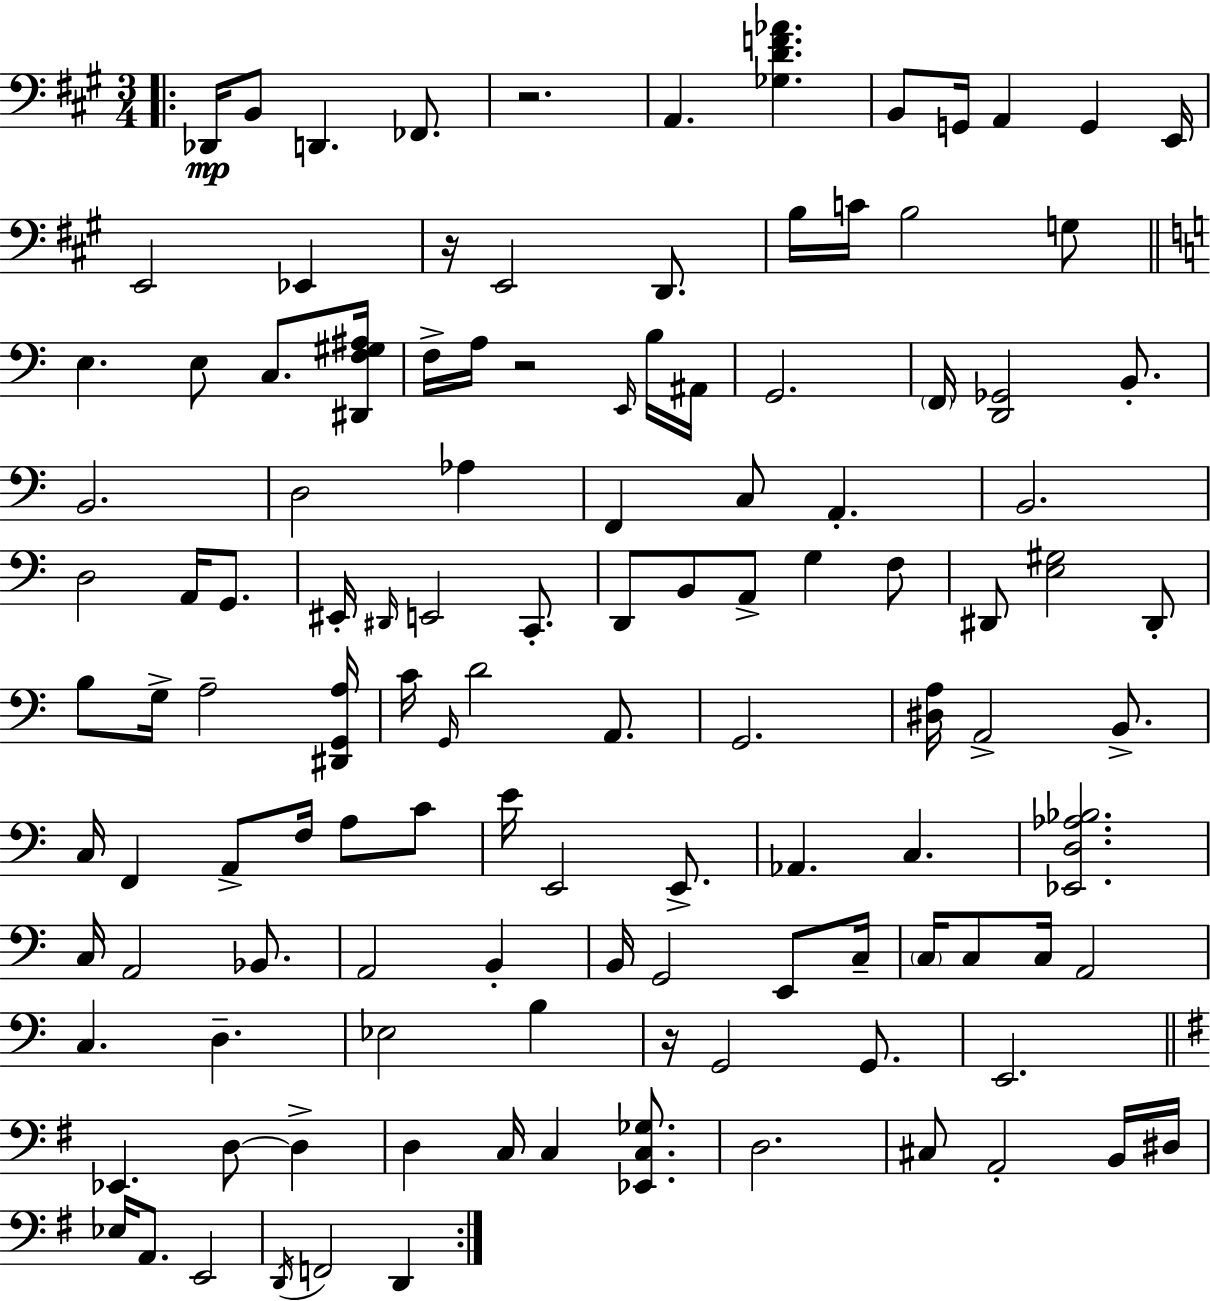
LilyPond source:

{
  \clef bass
  \numericTimeSignature
  \time 3/4
  \key a \major
  \repeat volta 2 { \bar ".|:" des,16\mp b,8 d,4. fes,8. | r2. | a,4. <ges d' f' aes'>4. | b,8 g,16 a,4 g,4 e,16 | \break e,2 ees,4 | r16 e,2 d,8. | b16 c'16 b2 g8 | \bar "||" \break \key a \minor e4. e8 c8. <dis, f gis ais>16 | f16-> a16 r2 \grace { e,16 } b16 ais,16 | g,2. | \parenthesize f,16 <d, ges,>2 b,8.-. | \break b,2. | d2 aes4 | f,4 c8 a,4.-. | b,2. | \break d2 a,16 g,8. | eis,16-. \grace { dis,16 } e,2 c,8.-. | d,8 b,8 a,8-> g4 f8 | dis,8 <e gis>2 dis,8-. | \break b8 g16-> a2-- <dis, g, a>16 | c'16 \grace { g,16 } d'2 a,8. | g,2. | <dis a>16 a,2-> b,8.-> | \break c16 f,4 a,8-> f16 a8 c'8 | e'16 e,2 e,8.-> | aes,4. c4. | <ees, d aes bes>2. | \break c16 a,2 bes,8. | a,2 b,4-. | b,16 g,2 e,8 c16-- | \parenthesize c16 c8 c16 a,2 | \break c4. d4.-- | ees2 b4 | r16 g,2 g,8. | e,2. | \break \bar "||" \break \key g \major ees,4. d8~ d4-> | d4 c16 c4 <ees, c ges>8. | d2. | cis8 a,2-. b,16 dis16 | \break ees16 a,8. e,2 | \acciaccatura { d,16 } f,2 d,4 | }
}